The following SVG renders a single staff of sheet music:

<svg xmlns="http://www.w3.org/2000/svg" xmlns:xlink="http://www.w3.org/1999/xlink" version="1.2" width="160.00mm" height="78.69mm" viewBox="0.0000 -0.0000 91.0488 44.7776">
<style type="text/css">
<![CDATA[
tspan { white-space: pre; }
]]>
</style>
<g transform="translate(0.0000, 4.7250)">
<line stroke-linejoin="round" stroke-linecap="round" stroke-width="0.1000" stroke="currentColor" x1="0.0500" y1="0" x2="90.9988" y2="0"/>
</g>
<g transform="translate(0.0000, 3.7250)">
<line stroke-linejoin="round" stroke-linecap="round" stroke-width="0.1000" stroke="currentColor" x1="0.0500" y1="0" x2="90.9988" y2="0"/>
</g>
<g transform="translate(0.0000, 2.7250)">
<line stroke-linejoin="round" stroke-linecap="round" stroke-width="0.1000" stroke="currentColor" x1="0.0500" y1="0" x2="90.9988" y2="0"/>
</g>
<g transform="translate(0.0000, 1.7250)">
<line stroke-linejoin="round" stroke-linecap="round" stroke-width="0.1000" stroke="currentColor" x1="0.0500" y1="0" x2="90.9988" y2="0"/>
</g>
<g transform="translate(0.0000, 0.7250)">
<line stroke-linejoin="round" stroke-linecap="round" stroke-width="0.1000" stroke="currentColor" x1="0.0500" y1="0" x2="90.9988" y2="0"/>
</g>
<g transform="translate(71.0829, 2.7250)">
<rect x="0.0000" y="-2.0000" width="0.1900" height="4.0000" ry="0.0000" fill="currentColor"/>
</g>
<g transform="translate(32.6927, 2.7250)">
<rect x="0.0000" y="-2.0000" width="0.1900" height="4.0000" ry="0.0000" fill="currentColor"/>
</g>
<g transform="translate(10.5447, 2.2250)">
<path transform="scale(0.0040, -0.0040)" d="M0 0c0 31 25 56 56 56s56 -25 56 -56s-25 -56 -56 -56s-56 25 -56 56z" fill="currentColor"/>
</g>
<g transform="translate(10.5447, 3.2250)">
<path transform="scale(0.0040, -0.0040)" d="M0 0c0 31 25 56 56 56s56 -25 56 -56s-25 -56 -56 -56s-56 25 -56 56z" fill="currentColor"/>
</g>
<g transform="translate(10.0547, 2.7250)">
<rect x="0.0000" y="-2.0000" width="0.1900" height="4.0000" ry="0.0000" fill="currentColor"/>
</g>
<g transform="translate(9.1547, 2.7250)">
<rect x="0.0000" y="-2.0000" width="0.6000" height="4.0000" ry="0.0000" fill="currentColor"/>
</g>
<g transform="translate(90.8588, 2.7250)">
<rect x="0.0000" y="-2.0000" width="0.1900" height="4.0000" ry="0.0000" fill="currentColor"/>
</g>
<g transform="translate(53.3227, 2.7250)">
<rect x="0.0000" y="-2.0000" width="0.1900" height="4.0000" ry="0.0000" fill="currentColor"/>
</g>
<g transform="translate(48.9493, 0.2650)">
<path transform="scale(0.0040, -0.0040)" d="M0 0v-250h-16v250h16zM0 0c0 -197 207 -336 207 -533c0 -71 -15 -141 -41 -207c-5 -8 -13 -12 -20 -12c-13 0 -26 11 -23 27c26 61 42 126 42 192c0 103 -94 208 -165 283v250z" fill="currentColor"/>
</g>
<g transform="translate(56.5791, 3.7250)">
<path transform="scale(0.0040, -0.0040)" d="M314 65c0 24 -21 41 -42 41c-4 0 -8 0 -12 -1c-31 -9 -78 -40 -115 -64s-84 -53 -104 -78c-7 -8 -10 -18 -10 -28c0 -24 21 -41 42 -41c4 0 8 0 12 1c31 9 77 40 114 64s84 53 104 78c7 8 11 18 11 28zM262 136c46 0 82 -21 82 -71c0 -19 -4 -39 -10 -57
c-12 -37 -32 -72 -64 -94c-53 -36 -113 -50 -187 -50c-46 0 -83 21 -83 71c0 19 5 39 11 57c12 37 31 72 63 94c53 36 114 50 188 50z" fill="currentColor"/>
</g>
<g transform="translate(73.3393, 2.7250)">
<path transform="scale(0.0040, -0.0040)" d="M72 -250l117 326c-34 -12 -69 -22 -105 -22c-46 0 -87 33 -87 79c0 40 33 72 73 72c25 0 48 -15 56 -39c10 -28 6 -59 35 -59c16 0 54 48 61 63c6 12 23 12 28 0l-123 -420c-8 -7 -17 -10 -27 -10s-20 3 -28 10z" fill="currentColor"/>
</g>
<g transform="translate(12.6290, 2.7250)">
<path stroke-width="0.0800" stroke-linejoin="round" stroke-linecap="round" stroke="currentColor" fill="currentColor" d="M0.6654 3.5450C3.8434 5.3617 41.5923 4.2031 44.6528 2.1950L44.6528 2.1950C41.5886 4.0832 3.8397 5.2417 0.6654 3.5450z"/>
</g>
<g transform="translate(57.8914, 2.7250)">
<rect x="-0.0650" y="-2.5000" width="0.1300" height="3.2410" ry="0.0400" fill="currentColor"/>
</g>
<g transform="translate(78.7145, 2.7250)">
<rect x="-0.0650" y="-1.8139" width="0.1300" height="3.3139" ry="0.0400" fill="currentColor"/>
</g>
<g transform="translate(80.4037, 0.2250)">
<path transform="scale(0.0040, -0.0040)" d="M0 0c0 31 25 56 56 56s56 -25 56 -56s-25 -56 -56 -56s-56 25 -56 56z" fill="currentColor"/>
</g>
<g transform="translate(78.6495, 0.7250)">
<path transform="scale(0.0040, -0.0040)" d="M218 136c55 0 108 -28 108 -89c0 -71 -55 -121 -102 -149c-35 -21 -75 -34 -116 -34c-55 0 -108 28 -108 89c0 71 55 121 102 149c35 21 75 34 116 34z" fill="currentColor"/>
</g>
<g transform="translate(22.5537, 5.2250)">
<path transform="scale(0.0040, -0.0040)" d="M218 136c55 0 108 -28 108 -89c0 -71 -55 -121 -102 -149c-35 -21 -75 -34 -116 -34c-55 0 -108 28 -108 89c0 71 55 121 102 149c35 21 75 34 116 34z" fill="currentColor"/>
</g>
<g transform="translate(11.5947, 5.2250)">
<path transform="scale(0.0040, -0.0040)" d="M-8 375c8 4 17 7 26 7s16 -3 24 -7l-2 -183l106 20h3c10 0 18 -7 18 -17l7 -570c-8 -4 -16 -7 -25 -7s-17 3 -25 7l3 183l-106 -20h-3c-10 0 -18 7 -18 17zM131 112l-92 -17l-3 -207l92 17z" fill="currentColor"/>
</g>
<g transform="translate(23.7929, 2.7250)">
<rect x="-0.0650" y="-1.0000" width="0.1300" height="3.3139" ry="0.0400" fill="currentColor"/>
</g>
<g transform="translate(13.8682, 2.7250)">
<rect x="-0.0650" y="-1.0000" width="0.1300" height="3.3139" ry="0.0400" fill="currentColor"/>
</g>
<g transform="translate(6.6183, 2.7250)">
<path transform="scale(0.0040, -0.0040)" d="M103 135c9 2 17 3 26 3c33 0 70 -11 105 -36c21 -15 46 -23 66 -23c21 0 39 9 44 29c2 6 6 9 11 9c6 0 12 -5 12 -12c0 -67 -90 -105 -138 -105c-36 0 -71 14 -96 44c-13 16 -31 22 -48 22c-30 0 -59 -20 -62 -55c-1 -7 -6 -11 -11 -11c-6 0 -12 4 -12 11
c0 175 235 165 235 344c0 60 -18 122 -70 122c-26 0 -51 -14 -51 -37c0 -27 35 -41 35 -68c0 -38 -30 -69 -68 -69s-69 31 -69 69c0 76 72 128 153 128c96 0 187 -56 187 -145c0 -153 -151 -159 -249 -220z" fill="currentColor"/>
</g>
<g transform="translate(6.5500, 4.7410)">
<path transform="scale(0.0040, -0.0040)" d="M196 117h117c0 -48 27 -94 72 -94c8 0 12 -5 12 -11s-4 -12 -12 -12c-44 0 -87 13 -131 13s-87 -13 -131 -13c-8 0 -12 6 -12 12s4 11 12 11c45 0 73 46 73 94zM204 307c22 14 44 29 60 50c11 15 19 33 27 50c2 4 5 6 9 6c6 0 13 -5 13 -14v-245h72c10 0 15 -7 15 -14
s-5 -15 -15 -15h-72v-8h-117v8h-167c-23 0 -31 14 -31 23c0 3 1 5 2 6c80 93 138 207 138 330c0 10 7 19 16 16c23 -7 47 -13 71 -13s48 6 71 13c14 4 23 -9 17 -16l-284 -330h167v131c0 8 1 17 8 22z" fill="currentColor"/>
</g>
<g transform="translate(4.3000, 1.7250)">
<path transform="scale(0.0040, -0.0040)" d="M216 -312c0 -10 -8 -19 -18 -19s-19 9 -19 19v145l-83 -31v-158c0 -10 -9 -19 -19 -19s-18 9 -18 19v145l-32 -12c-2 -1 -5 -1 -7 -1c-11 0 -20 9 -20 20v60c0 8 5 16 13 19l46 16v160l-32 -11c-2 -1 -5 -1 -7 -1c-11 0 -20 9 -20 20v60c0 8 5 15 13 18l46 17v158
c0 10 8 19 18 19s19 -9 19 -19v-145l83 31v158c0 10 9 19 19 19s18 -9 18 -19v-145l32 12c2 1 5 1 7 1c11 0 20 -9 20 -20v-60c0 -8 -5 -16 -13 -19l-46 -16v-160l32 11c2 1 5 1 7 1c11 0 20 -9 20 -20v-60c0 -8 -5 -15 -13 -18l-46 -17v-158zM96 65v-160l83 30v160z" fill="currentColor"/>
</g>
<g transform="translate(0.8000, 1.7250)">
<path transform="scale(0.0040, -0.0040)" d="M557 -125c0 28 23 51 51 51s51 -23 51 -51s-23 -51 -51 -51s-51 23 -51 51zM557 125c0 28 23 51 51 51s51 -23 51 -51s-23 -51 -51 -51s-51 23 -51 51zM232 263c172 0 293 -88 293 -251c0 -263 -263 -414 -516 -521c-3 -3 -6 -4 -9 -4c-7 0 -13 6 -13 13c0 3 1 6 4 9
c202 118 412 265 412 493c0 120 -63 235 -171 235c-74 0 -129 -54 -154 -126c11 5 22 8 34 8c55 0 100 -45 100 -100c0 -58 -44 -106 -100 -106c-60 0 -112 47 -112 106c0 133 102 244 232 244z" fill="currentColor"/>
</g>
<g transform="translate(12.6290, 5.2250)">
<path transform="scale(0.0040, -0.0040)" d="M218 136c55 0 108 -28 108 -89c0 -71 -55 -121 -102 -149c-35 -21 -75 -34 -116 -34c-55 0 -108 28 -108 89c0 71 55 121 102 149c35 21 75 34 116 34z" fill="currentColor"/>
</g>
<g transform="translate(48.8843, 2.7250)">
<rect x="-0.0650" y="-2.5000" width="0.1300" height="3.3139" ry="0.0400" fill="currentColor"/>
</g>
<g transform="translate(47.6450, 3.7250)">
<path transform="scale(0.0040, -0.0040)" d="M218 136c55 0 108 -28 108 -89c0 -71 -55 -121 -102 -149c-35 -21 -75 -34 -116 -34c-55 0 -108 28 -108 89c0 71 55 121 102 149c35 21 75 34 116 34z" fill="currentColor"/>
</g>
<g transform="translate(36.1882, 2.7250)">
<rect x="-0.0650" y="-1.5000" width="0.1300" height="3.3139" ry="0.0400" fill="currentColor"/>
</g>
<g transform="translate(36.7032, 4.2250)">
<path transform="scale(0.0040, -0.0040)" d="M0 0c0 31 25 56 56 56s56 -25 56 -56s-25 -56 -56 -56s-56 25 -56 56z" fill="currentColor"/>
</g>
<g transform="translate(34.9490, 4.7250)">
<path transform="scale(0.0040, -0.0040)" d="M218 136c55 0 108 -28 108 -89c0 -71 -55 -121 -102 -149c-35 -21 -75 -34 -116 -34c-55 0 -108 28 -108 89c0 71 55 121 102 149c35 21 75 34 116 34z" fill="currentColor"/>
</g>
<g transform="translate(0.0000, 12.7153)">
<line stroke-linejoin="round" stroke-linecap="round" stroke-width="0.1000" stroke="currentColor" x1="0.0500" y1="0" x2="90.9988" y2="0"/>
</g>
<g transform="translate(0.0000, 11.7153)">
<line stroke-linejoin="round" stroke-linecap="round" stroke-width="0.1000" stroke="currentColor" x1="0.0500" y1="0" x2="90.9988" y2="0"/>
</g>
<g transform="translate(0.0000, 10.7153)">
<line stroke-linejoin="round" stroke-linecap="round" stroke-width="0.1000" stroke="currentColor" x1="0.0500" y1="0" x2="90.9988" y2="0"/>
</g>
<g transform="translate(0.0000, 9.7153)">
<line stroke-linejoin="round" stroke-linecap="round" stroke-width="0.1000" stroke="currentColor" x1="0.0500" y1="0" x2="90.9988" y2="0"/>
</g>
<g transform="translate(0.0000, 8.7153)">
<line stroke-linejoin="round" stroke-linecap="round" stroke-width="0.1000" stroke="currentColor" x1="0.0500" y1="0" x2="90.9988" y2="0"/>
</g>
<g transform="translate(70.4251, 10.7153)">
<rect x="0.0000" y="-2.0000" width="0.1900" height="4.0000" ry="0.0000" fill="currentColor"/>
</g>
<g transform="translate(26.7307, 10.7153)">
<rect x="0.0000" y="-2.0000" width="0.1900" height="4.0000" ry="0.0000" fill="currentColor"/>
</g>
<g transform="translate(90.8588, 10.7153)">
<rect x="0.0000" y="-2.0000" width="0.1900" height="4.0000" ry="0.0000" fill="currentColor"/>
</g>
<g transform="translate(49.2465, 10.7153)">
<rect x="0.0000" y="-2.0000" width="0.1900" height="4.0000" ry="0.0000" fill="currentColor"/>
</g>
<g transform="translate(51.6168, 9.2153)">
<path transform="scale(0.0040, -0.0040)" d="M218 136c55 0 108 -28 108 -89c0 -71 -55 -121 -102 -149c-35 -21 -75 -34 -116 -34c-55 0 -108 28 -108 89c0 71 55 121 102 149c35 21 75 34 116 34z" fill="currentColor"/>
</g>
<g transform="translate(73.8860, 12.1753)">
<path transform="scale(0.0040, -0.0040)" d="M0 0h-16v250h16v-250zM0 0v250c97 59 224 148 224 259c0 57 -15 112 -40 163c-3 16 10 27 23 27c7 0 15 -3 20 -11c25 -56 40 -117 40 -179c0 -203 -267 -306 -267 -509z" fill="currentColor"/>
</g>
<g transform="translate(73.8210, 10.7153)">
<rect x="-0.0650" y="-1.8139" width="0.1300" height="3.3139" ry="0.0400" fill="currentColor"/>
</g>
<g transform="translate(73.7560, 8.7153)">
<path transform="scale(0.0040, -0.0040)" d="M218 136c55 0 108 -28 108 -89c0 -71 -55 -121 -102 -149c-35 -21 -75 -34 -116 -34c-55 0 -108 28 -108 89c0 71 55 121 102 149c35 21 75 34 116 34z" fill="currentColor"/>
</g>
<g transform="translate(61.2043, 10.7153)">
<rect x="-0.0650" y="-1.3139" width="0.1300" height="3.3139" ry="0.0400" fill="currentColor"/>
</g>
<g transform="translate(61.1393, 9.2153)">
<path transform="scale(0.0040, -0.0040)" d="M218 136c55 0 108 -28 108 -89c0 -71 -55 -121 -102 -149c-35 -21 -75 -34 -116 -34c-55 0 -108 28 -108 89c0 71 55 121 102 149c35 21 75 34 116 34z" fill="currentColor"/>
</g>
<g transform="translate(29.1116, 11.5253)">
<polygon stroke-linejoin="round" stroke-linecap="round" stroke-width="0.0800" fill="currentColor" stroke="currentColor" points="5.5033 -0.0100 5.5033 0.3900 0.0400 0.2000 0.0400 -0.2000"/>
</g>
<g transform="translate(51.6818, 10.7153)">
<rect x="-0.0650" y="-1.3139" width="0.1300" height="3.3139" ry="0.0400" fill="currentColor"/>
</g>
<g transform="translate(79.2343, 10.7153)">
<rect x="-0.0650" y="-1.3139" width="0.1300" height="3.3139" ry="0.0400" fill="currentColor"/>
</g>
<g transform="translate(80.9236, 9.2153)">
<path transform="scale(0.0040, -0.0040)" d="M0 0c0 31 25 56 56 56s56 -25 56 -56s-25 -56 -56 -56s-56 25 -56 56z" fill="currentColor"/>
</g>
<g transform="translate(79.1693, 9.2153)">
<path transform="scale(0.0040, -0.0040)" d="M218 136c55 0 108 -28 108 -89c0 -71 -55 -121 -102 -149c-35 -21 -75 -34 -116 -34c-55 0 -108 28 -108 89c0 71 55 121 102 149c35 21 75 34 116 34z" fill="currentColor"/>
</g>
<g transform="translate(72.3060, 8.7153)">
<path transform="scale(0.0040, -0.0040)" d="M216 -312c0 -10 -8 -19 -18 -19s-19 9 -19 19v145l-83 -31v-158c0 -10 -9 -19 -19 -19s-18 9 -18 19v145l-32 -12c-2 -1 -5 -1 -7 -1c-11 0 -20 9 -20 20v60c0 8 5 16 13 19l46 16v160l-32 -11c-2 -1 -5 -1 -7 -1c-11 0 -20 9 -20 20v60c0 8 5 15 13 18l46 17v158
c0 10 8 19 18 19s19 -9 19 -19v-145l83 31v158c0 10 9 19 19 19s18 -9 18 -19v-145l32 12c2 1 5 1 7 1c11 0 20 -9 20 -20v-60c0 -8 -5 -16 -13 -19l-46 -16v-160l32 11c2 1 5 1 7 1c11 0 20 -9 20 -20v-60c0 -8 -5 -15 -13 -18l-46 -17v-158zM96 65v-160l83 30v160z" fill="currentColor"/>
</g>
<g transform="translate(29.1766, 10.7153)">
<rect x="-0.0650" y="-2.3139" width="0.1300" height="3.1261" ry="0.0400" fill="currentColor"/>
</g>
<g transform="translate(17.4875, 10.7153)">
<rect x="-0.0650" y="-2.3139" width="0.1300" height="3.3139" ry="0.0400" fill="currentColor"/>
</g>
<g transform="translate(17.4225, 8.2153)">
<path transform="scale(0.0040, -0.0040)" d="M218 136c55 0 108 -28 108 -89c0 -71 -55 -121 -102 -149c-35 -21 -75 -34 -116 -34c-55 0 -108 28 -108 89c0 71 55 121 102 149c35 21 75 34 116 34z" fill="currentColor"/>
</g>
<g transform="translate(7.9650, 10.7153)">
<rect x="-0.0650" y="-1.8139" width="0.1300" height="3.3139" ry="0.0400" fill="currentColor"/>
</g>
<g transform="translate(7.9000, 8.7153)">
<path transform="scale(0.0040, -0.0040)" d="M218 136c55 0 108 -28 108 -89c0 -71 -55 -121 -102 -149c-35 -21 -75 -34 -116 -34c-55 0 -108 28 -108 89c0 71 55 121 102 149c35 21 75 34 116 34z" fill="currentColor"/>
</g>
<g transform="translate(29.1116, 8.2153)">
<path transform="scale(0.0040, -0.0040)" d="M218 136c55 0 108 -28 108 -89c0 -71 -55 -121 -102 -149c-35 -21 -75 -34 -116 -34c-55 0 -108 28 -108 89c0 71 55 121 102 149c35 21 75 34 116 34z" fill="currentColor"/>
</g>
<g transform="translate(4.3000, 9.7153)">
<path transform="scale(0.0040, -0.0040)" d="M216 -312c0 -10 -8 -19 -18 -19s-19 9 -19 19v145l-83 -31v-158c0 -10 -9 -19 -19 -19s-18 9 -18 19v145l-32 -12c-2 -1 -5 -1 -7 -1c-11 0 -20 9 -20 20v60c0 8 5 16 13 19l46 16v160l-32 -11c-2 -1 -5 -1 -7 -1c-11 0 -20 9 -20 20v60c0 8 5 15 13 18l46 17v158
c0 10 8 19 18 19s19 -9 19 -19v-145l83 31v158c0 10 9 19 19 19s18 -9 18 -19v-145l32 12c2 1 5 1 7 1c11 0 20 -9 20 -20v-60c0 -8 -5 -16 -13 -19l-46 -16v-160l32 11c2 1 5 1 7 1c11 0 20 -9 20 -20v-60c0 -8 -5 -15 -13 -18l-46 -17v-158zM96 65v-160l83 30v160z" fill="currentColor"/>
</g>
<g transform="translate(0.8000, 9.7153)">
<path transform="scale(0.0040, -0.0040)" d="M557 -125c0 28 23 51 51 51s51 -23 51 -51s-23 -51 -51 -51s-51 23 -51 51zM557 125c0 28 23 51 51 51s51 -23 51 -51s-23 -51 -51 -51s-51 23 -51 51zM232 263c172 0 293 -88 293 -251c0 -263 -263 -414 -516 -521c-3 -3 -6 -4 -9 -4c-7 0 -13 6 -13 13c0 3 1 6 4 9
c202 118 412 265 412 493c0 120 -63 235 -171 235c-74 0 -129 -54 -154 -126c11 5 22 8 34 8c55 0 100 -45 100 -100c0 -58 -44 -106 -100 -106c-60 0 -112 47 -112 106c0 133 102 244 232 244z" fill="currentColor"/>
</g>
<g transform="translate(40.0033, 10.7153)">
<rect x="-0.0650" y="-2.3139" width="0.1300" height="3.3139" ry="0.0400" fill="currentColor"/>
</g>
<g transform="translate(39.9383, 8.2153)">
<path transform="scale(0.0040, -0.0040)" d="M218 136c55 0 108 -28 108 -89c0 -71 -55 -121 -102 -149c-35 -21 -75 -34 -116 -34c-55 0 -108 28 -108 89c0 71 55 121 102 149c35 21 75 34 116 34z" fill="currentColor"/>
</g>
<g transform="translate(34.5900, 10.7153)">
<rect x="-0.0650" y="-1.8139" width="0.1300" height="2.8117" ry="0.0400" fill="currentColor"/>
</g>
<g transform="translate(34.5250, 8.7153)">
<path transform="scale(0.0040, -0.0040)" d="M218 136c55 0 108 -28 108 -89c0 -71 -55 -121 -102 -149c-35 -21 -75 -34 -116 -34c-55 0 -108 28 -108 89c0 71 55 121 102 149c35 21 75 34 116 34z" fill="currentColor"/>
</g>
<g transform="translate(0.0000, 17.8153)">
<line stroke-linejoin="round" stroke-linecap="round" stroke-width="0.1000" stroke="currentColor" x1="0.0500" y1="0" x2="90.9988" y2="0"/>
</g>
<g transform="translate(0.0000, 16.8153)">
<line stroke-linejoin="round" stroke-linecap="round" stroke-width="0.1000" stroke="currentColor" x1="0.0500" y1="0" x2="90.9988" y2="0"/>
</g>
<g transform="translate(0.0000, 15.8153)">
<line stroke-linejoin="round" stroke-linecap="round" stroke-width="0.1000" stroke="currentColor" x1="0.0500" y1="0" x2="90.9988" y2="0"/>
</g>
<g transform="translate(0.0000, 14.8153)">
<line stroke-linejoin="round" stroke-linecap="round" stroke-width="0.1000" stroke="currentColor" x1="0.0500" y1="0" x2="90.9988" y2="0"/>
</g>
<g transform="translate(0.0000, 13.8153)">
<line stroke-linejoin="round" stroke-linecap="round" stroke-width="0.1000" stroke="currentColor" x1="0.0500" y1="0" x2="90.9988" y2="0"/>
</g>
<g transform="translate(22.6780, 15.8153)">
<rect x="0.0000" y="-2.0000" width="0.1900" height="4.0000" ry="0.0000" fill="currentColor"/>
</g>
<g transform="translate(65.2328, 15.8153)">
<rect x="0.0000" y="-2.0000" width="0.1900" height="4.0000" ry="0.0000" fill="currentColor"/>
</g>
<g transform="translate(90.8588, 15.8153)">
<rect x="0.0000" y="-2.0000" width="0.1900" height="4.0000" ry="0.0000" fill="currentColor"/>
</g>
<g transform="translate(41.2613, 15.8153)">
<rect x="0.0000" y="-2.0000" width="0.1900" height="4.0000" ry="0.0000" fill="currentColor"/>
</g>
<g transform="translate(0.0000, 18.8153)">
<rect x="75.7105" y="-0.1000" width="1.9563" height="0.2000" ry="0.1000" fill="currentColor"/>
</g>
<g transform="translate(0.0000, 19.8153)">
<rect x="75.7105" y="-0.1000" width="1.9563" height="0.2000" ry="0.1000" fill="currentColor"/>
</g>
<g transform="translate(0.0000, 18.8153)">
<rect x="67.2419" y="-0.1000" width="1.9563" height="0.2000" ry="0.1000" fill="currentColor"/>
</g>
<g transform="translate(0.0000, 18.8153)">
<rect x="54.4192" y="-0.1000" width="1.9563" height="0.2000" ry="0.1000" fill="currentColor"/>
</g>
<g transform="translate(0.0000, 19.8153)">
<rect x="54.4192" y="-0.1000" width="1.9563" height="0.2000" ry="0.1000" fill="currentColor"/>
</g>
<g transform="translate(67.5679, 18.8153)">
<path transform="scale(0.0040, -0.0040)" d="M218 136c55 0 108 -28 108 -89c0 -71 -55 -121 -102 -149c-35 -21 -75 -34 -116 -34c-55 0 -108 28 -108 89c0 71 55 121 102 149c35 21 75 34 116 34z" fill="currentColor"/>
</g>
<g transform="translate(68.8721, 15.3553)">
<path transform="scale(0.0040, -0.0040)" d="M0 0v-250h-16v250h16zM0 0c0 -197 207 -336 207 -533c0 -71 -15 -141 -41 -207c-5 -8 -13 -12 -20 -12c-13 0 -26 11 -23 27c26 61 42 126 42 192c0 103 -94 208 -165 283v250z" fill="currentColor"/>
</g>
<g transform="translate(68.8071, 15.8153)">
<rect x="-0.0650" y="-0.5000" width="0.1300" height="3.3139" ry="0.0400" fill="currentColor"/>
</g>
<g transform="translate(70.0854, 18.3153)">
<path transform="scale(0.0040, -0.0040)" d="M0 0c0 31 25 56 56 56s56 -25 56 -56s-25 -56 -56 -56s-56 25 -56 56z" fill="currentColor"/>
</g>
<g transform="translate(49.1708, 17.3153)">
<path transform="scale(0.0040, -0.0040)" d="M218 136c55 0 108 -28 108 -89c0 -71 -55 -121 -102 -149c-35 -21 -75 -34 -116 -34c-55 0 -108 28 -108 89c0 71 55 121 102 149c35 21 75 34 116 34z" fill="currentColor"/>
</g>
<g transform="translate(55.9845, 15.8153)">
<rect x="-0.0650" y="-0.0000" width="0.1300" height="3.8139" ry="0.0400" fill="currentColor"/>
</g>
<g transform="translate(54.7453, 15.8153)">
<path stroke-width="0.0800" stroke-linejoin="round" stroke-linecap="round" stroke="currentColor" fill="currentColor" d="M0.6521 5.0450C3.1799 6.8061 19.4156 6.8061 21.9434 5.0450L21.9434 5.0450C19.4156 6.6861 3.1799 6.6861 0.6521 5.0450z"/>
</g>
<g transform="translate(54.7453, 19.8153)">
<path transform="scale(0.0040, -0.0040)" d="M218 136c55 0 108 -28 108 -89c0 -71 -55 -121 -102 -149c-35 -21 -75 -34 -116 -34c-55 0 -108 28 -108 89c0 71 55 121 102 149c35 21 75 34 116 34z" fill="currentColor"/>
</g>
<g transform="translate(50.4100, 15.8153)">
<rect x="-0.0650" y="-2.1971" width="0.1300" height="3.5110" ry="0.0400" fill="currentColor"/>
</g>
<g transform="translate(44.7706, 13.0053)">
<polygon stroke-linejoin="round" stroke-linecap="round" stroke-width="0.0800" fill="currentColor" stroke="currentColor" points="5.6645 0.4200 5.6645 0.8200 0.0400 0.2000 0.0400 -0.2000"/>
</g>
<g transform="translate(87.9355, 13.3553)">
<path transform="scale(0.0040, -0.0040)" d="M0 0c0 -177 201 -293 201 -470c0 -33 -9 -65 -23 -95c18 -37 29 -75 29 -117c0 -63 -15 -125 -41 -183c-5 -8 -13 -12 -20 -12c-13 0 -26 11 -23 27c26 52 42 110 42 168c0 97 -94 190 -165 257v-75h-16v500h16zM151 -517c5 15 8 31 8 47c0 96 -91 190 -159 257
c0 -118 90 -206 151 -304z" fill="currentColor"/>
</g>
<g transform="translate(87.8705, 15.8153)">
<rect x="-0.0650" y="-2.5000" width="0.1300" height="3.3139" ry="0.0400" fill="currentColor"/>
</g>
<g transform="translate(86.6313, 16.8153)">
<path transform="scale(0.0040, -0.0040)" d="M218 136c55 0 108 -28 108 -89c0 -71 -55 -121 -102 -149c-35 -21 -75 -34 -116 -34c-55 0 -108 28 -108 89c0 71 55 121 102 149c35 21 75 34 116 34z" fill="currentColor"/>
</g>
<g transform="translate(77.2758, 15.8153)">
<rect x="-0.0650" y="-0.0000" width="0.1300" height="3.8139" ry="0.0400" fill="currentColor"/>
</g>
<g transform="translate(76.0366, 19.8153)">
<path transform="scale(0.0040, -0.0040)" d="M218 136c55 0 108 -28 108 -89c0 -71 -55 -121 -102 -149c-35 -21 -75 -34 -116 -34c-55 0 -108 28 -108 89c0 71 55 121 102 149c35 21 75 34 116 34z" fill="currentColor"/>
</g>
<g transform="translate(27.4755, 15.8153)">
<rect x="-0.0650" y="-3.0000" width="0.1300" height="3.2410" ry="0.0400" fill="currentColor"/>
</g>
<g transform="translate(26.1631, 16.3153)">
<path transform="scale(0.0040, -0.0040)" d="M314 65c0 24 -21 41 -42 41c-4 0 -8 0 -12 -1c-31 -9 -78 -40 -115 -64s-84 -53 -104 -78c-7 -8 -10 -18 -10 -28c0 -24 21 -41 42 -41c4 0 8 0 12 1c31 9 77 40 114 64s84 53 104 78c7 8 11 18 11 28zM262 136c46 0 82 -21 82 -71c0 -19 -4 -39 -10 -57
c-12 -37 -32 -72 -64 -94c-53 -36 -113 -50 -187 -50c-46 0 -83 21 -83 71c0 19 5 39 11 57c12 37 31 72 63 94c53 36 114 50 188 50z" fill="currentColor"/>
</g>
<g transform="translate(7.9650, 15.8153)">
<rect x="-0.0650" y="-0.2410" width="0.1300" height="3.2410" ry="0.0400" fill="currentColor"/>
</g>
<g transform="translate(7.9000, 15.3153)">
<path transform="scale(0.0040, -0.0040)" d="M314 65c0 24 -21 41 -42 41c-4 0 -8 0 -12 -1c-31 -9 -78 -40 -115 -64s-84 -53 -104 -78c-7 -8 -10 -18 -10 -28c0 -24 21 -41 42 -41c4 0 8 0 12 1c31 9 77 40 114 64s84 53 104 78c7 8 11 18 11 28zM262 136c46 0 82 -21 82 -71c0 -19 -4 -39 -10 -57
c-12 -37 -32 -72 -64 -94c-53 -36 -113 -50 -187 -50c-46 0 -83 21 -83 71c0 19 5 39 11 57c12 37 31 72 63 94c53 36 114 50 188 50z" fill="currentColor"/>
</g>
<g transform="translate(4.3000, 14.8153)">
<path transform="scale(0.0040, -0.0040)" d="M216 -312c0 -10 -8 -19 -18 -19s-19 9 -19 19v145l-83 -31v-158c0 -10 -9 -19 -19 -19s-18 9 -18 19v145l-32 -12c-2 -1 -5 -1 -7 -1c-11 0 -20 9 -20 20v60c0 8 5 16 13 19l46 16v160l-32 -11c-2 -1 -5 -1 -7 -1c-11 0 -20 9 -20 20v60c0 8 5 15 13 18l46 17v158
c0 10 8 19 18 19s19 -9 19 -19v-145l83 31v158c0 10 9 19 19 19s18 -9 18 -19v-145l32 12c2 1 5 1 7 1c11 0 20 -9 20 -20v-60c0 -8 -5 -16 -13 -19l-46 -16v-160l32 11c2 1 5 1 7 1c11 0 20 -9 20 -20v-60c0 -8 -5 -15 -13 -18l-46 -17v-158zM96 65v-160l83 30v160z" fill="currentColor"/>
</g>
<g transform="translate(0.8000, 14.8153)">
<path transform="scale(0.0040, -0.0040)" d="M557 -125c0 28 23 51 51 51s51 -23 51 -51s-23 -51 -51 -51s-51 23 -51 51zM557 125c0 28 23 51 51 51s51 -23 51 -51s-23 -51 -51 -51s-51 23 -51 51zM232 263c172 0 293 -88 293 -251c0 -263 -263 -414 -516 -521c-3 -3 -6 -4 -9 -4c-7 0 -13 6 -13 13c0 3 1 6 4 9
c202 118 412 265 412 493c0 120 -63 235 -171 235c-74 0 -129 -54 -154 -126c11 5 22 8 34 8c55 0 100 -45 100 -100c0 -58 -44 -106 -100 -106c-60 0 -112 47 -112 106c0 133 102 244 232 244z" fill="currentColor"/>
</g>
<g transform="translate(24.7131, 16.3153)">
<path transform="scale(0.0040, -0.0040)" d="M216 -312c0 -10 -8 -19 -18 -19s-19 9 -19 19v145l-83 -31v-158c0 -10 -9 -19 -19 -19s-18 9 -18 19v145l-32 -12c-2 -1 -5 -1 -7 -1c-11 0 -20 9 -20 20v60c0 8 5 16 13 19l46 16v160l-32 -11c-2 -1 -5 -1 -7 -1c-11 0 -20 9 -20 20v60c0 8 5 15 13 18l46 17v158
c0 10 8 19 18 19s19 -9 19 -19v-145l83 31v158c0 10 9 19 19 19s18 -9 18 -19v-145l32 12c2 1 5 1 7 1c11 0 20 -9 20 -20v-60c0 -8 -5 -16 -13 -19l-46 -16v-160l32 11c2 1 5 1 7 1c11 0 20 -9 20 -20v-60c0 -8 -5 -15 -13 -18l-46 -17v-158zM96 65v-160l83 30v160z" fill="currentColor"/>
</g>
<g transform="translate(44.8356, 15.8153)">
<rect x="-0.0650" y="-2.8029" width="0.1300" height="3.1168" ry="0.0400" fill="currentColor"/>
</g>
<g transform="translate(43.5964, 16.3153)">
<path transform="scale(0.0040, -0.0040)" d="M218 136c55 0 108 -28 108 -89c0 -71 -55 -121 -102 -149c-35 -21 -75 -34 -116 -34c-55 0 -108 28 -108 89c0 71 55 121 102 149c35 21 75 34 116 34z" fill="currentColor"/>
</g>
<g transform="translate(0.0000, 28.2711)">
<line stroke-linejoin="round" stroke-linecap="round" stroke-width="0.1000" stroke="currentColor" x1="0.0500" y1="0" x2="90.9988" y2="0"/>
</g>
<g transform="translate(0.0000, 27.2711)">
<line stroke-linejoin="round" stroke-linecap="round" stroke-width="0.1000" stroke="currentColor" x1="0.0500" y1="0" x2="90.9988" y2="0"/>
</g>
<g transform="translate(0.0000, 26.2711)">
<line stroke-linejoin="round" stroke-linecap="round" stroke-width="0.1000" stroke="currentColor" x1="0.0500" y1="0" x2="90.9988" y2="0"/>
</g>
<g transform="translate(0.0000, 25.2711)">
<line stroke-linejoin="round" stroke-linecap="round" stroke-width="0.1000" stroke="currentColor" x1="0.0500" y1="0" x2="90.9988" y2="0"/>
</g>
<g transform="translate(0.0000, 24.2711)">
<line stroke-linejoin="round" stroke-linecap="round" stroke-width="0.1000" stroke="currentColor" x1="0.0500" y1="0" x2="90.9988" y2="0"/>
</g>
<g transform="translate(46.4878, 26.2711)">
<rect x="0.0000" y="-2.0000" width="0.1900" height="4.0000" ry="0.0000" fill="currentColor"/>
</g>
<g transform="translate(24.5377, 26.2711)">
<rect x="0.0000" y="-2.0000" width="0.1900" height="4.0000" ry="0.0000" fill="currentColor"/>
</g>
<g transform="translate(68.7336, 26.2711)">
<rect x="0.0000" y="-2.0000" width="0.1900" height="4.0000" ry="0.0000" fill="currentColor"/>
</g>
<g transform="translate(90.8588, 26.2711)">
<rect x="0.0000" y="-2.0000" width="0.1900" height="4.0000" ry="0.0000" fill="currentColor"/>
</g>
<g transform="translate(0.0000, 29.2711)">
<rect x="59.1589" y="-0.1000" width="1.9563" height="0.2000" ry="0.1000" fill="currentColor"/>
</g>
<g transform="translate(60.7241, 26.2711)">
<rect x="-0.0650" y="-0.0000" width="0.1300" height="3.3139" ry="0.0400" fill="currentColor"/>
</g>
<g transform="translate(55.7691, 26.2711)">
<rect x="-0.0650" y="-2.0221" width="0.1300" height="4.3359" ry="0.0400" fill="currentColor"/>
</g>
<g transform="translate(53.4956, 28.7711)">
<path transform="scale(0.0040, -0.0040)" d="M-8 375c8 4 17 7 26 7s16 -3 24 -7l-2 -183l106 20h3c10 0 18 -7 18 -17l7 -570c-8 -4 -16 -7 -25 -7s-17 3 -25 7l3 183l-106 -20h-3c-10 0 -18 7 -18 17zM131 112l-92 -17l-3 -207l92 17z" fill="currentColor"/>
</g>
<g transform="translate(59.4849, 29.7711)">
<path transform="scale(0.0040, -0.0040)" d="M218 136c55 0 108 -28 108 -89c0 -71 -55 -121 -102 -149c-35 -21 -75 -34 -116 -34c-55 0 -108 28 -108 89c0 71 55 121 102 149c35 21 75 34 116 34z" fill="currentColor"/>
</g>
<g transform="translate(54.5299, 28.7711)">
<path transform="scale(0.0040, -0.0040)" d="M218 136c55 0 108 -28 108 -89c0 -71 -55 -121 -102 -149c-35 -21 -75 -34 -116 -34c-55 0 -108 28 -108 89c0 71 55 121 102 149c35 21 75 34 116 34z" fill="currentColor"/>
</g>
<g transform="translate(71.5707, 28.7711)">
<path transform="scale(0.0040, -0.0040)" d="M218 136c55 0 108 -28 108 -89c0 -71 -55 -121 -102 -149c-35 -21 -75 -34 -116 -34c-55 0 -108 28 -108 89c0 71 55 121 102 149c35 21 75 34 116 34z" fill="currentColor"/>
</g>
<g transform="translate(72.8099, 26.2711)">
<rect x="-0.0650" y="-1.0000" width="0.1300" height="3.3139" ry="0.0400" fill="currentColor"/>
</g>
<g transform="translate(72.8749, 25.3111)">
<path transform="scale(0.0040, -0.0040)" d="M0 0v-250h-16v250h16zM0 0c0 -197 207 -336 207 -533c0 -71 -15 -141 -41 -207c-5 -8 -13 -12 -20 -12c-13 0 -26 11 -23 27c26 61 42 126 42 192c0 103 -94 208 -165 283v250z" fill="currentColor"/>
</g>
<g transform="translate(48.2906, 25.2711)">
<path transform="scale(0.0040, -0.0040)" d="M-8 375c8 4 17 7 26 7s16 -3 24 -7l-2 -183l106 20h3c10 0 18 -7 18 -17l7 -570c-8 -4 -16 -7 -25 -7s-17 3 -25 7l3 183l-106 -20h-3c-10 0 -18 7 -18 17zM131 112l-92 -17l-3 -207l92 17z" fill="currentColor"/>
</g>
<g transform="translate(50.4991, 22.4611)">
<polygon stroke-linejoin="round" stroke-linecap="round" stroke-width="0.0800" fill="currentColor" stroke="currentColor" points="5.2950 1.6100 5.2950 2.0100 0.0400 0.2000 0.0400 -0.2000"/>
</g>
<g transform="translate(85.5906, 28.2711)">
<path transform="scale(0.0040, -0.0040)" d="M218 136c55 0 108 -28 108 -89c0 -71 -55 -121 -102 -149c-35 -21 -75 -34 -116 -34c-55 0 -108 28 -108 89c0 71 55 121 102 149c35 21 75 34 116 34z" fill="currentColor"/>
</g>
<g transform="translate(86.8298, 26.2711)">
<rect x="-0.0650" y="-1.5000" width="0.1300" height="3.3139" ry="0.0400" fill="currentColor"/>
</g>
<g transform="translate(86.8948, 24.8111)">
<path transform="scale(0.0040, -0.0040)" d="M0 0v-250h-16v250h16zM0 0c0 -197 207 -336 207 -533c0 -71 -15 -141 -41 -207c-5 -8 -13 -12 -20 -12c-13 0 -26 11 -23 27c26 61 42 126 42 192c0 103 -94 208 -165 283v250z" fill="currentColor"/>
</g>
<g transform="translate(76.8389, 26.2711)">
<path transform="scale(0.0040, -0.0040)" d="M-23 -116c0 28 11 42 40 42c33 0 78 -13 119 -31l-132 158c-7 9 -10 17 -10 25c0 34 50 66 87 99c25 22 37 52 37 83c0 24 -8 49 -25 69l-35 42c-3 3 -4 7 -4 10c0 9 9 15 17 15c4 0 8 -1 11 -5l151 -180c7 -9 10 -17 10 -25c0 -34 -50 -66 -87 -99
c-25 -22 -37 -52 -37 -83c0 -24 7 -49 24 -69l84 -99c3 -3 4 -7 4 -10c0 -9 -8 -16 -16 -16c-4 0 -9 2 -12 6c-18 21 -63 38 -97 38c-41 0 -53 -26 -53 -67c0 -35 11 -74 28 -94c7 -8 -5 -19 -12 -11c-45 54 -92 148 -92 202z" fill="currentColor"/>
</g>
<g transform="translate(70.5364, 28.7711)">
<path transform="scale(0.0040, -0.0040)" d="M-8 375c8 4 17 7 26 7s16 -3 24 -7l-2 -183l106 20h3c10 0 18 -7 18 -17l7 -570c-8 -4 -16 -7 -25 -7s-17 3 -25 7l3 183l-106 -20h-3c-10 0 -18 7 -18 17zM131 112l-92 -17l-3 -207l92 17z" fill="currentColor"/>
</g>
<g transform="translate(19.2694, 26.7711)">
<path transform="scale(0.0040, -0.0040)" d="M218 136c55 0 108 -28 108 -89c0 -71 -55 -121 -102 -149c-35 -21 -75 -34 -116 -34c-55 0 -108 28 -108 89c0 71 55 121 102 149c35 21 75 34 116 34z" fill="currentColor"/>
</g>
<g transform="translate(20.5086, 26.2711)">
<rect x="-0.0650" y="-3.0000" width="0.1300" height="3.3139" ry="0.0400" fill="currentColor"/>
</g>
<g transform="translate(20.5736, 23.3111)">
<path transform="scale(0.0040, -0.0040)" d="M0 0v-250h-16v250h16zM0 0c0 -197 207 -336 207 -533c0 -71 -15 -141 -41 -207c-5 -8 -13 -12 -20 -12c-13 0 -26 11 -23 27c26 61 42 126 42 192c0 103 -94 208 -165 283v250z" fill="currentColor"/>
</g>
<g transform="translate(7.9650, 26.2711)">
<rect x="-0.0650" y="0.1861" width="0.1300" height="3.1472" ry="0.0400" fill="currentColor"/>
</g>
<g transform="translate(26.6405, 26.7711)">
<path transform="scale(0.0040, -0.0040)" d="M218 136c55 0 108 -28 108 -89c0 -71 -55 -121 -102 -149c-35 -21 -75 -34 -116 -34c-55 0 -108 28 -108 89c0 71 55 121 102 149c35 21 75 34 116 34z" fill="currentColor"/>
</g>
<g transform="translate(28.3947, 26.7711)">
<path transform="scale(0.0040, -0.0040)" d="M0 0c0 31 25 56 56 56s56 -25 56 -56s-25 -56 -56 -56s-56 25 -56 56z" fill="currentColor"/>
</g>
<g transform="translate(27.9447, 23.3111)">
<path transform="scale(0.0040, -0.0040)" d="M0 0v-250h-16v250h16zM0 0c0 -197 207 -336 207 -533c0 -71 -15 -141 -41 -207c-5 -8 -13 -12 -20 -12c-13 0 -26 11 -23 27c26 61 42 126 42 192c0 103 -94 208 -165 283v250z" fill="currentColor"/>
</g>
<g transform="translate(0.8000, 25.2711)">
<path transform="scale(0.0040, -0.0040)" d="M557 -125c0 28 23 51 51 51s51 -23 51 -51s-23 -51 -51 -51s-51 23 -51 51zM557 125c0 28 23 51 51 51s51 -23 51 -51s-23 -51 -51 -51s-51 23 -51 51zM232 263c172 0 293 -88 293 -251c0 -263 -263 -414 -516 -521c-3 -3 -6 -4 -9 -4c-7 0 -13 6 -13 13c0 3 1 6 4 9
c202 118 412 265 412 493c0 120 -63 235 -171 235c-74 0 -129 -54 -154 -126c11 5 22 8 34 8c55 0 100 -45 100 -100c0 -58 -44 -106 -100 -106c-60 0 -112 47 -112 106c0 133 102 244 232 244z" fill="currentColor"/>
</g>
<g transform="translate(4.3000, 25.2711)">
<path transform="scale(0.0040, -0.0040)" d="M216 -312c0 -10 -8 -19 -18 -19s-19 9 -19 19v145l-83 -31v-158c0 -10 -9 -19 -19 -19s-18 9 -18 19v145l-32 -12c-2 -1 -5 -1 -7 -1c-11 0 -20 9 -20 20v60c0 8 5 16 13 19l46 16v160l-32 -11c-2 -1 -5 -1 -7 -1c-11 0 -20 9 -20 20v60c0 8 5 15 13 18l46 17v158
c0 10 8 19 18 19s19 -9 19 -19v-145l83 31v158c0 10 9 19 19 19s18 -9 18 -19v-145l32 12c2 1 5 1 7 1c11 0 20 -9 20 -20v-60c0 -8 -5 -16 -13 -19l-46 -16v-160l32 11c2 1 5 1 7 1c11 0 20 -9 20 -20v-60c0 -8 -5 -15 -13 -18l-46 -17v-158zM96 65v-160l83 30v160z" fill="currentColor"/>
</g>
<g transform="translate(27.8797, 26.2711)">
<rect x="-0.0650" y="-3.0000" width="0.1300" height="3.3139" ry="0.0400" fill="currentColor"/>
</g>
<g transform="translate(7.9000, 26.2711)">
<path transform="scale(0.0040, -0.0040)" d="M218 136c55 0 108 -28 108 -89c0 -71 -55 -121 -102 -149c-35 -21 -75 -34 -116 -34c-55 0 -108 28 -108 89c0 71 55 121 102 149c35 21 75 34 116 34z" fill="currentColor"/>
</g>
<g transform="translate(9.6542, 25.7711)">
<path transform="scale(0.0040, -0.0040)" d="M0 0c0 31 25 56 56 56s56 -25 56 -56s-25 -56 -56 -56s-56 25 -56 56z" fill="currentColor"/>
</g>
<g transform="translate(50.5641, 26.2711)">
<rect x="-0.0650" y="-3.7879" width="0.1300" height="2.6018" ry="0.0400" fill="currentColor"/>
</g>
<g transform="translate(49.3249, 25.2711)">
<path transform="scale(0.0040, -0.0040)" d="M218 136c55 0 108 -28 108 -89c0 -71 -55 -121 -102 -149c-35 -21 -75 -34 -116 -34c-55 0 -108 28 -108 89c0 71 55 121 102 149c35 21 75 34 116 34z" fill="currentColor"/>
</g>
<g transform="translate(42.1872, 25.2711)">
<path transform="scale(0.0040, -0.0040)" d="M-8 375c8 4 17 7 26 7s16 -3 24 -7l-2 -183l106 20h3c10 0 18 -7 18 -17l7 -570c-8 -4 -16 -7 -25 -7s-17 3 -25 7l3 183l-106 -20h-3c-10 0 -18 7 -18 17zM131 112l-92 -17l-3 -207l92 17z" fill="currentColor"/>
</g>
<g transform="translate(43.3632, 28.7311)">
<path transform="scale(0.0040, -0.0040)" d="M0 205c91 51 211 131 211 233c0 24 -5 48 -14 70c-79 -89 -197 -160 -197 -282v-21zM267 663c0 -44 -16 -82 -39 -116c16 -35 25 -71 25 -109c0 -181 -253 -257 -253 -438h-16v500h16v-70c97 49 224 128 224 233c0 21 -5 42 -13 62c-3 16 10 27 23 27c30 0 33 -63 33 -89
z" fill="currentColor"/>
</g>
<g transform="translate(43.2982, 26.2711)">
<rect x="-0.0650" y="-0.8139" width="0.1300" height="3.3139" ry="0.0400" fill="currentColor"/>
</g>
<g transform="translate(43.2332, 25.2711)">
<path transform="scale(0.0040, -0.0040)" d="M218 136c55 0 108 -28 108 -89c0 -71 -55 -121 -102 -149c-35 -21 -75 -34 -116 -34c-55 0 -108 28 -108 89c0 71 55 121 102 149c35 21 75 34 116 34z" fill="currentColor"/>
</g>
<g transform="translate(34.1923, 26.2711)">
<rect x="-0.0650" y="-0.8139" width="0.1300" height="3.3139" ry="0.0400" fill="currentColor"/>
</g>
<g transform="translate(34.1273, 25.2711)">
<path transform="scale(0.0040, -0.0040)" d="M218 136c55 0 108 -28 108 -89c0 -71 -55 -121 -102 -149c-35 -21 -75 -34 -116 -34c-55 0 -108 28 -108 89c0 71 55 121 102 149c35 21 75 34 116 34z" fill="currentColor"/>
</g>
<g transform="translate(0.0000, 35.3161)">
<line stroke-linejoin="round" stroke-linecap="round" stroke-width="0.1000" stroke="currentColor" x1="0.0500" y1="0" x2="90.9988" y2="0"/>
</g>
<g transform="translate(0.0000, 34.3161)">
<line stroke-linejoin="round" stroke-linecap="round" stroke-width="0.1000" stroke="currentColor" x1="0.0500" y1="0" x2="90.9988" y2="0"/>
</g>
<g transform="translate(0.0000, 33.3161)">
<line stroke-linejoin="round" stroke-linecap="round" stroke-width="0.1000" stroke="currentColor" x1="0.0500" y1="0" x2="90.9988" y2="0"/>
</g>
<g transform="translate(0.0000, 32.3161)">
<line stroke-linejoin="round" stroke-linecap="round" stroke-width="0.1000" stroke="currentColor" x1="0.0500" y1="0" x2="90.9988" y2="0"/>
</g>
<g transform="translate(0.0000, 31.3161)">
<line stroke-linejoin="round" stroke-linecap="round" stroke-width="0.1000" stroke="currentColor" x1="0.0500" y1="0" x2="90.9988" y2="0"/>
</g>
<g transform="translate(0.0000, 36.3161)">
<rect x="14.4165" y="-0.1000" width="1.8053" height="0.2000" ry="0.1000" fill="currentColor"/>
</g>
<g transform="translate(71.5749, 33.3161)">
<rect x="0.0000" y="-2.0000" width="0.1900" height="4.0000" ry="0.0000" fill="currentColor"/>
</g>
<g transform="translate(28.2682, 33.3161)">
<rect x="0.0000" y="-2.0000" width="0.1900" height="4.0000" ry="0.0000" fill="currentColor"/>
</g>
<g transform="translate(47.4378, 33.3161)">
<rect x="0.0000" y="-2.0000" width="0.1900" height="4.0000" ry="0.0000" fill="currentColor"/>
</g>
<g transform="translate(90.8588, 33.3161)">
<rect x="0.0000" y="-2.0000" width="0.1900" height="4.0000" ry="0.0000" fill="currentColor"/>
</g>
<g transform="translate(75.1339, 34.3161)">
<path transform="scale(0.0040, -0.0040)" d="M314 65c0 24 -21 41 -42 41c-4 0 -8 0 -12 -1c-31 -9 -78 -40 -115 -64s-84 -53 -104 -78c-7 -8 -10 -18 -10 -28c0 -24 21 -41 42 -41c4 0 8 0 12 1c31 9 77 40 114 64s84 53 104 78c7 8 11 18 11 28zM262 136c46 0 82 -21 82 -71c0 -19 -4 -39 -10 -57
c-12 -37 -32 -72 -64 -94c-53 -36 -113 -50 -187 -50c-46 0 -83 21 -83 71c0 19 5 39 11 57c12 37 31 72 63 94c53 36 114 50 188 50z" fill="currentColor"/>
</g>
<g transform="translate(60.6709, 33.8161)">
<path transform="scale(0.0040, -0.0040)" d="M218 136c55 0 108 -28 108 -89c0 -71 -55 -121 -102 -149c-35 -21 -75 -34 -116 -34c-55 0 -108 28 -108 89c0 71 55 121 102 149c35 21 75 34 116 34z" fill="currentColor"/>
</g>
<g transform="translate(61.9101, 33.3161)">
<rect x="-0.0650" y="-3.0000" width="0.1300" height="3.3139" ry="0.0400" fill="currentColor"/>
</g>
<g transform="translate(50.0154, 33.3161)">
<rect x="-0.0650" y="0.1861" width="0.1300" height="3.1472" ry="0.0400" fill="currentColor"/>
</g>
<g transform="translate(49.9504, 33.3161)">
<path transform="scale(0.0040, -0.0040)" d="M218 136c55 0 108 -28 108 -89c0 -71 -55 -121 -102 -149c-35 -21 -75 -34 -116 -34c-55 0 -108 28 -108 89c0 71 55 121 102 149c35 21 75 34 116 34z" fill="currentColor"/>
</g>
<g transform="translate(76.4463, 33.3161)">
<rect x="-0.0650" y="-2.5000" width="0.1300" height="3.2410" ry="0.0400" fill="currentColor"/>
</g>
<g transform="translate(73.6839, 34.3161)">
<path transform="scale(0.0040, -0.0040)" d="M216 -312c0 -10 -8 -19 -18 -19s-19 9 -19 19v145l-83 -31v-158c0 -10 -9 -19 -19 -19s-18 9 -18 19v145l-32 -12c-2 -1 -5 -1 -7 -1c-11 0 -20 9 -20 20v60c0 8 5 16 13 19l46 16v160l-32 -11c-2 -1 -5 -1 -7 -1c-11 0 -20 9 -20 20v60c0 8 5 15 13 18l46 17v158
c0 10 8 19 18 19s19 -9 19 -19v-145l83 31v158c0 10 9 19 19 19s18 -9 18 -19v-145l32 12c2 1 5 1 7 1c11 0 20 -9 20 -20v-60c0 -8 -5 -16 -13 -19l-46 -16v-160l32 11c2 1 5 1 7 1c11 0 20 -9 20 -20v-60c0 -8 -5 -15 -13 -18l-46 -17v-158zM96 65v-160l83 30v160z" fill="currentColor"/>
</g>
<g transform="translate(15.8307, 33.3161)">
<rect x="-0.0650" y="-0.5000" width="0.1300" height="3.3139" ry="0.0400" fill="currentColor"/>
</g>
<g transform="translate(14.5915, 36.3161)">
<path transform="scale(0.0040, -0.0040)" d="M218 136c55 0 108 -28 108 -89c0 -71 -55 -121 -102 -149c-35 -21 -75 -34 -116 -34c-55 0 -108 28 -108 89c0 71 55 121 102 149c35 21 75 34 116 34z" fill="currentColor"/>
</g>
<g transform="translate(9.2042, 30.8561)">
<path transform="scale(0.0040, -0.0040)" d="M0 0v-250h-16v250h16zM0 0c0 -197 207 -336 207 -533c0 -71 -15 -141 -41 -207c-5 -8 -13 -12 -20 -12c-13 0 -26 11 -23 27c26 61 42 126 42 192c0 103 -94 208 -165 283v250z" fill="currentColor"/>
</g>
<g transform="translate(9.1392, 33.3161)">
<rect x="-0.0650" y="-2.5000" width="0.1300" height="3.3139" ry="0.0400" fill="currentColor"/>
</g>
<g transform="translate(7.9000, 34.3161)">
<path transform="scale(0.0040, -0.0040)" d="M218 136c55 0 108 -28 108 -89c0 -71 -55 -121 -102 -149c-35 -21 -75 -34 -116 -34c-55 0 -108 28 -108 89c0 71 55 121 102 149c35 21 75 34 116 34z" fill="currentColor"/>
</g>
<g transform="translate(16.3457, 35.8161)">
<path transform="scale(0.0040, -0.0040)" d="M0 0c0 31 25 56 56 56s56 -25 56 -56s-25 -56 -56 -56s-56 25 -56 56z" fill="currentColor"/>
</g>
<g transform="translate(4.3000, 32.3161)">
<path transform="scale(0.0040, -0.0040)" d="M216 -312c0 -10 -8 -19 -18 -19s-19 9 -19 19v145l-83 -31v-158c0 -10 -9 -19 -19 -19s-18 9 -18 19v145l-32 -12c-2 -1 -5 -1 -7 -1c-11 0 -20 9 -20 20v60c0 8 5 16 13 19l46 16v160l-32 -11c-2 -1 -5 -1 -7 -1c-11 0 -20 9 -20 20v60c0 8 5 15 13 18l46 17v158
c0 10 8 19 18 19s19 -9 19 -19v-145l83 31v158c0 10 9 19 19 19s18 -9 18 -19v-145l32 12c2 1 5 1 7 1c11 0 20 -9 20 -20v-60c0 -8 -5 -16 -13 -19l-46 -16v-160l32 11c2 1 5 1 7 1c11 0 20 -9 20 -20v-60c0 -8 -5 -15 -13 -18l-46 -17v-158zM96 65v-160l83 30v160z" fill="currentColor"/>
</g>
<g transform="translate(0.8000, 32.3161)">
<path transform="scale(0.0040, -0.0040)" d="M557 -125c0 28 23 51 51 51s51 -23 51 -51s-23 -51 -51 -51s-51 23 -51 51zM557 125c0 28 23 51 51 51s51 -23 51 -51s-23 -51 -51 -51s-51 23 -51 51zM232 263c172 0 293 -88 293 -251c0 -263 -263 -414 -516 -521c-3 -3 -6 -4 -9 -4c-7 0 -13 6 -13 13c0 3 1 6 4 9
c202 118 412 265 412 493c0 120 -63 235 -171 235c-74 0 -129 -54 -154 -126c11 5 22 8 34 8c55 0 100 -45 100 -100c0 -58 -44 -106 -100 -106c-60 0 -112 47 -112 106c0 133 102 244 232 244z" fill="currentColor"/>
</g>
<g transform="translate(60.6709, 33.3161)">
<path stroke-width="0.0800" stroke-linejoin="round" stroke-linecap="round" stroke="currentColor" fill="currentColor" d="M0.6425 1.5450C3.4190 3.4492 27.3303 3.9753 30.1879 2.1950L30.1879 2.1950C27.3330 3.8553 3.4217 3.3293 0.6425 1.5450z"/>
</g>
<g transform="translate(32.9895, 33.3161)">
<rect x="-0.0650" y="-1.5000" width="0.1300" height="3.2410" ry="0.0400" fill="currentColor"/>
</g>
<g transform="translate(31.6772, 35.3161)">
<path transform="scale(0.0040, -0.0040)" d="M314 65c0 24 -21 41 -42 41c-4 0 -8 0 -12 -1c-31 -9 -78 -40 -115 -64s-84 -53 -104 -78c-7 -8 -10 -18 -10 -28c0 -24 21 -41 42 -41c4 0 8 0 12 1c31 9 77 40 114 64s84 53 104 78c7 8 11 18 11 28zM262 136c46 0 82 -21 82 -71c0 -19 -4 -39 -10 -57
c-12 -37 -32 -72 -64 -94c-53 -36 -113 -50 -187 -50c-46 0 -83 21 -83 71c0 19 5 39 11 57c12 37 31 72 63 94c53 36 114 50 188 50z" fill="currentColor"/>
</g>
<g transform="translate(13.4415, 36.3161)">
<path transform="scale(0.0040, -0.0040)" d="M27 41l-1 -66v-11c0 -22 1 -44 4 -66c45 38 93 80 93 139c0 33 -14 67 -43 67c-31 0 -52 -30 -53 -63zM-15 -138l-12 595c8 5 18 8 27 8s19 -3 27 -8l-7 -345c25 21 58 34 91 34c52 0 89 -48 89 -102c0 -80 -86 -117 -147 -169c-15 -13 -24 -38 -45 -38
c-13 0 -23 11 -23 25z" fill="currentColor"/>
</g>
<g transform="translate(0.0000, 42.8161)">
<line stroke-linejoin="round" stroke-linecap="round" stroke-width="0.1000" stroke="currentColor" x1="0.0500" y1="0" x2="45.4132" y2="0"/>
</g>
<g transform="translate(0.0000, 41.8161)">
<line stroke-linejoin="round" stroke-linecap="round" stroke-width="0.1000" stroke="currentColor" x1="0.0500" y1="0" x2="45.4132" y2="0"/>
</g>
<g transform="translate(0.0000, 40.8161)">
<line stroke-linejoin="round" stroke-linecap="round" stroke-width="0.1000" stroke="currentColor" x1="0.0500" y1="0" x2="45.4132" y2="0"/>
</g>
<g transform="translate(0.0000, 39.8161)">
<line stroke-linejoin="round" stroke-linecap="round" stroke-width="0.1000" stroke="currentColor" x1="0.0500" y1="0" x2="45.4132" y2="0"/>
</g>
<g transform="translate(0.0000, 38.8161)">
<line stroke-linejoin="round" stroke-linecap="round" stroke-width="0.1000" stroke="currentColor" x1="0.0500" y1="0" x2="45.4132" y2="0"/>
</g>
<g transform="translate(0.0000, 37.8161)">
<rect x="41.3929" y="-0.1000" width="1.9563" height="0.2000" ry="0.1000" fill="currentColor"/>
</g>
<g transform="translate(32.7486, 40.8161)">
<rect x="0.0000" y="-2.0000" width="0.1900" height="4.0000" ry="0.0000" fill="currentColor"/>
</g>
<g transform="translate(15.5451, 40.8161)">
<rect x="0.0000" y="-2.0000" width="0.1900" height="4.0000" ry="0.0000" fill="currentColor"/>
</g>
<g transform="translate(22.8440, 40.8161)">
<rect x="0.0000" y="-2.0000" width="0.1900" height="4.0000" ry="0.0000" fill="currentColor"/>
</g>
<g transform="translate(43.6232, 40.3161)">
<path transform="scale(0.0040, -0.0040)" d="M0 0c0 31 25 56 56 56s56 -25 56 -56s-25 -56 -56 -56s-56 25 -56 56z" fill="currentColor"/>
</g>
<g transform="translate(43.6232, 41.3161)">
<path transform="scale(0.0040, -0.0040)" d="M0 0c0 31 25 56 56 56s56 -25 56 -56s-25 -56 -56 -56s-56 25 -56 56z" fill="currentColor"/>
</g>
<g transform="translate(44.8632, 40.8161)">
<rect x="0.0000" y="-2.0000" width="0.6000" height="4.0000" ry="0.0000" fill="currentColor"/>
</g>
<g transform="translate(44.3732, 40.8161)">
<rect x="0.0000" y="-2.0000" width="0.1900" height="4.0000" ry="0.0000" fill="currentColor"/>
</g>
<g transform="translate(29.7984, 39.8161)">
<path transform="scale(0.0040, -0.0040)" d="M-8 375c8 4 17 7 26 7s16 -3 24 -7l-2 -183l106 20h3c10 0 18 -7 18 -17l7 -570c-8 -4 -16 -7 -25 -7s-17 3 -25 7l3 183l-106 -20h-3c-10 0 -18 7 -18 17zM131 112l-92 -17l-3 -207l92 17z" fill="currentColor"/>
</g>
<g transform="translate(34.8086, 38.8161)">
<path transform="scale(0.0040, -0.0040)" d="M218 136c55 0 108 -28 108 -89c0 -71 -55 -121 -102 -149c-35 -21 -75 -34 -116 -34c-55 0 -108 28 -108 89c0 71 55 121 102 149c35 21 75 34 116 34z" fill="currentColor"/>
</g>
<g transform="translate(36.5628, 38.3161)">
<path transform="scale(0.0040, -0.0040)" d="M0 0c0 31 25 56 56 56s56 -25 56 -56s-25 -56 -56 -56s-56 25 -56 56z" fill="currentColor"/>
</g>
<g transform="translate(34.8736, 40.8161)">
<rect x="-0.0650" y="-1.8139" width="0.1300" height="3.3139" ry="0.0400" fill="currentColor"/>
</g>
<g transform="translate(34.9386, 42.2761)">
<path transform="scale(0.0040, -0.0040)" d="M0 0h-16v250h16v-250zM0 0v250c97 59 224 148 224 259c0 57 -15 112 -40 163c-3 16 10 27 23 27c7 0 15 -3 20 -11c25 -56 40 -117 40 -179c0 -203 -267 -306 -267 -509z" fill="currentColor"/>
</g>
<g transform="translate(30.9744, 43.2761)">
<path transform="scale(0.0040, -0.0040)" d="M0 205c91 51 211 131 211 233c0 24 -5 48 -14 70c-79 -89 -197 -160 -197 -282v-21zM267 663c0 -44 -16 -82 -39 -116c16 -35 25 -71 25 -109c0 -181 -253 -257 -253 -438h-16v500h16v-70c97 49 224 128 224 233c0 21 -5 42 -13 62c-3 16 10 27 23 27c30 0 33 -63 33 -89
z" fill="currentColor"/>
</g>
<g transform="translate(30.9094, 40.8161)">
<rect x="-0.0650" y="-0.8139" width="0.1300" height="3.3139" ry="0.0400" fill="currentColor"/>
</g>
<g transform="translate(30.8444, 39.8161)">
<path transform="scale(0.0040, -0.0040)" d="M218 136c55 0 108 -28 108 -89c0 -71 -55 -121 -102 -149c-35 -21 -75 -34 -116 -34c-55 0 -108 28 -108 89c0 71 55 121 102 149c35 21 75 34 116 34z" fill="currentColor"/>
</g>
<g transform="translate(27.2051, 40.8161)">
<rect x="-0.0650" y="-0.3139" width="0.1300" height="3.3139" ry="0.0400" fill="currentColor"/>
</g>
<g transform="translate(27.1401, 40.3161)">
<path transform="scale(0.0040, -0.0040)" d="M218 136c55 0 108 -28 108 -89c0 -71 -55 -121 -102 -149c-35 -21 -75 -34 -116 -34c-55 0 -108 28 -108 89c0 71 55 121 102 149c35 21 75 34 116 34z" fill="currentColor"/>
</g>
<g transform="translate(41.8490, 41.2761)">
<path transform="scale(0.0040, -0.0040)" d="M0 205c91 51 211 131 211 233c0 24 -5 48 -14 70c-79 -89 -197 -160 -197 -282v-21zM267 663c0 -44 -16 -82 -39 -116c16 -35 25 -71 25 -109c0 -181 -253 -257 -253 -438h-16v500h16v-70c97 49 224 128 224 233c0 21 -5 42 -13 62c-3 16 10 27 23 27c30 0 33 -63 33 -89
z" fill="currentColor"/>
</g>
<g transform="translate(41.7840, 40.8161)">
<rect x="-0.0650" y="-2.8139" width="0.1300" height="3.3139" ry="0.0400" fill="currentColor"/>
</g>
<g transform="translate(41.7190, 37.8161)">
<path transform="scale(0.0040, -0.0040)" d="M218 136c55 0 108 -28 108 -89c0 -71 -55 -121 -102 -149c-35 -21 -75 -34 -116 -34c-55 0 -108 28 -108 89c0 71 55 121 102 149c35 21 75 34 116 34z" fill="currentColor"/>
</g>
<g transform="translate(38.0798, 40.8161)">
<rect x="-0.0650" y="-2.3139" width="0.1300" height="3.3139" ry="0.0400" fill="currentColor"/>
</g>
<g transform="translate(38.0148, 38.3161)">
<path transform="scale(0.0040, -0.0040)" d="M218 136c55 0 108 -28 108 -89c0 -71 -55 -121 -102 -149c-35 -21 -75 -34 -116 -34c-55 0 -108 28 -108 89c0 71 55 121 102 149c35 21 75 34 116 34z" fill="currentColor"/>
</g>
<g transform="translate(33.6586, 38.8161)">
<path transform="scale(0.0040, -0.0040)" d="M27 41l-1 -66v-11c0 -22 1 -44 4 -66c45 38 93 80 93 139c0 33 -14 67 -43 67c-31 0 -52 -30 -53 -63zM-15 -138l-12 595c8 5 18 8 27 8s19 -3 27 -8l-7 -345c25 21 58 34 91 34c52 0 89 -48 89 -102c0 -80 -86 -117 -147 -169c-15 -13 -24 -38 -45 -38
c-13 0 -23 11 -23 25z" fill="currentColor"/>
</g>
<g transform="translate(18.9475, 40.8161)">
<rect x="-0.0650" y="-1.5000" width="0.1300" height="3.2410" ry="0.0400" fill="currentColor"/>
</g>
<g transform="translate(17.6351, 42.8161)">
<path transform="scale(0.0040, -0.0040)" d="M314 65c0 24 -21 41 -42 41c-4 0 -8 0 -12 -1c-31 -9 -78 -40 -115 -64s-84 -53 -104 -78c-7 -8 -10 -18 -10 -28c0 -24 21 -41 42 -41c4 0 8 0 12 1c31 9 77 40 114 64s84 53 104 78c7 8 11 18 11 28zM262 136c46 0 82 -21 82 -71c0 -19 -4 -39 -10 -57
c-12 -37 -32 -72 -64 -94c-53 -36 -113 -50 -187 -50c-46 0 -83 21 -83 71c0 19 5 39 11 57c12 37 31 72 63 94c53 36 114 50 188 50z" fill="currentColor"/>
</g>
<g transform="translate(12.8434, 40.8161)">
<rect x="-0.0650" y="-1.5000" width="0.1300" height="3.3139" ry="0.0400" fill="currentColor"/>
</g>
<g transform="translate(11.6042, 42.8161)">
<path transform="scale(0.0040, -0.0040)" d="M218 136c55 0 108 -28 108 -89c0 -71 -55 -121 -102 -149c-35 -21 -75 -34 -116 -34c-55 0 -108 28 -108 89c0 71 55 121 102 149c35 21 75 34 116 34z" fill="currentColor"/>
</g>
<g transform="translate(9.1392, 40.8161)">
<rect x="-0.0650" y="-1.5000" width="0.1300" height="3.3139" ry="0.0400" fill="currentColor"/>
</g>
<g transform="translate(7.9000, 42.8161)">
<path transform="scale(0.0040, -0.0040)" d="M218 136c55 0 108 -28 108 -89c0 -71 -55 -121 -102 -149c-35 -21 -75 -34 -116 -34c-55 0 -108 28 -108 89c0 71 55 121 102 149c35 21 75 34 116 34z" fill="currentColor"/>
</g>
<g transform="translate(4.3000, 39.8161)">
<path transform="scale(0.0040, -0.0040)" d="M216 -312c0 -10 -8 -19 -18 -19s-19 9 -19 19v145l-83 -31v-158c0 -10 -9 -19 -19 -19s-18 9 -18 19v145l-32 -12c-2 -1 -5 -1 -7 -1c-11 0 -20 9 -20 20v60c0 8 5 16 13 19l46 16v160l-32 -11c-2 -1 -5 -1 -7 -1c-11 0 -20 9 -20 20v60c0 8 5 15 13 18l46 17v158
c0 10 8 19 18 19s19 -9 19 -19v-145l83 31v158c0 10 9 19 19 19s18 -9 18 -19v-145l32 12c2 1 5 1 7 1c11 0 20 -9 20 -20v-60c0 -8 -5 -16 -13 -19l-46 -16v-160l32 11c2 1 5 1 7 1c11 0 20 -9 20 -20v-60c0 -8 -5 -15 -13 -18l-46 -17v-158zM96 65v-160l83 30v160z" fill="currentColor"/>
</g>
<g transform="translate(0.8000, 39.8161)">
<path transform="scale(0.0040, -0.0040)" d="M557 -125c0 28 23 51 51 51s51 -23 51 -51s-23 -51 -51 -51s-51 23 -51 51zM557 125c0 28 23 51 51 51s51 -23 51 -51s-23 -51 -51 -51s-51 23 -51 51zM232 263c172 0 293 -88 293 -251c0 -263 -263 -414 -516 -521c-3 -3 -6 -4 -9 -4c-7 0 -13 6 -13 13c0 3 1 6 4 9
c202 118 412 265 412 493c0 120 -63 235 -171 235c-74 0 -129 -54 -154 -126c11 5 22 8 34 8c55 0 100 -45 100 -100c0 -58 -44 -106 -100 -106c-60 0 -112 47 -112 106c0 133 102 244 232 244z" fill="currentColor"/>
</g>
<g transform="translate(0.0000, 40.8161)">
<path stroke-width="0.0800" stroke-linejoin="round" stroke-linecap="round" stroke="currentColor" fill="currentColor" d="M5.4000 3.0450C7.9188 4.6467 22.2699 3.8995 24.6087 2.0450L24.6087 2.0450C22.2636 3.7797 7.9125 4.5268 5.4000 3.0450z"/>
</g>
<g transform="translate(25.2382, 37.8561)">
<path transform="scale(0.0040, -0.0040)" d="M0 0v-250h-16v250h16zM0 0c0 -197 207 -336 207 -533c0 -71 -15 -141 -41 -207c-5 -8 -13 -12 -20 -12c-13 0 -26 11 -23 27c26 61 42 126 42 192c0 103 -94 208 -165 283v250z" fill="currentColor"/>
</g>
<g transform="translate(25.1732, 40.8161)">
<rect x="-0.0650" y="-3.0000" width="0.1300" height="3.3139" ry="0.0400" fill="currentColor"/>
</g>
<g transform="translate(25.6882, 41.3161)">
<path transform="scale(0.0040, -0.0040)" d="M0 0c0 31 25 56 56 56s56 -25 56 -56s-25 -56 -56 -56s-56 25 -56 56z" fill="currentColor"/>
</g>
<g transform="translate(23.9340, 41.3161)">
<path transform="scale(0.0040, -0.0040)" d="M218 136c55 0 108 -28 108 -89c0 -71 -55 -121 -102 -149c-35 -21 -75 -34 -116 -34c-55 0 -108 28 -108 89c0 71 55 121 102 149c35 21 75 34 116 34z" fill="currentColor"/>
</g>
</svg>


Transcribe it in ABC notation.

X:1
T:
M:2/4
L:1/8
K:G clef=bass
|: (=F,,2 =F,,2 | G,,3 B,, | B,,4) | z A,3 |
A,2 B,2 | B, A, B,2 | G,2 G,2 | ^A, G,3 |
E,4 | ^C,4 | C, A,, (C,,2 | E,,3/2 C,,2) B,,/2 |
D,3 C, | C,3/2 F,2 =F,/2 | =F, =F,, D,,2 | =F,, z2 G,, |
B,, _E,,3 | G,,4 | D,2 (C,2 | ^B,,4 |
G,,2 G,,2 | G,,4 | C,3/2) E,2 =F,/2 | _A,3/2 B,2 C/2 :|